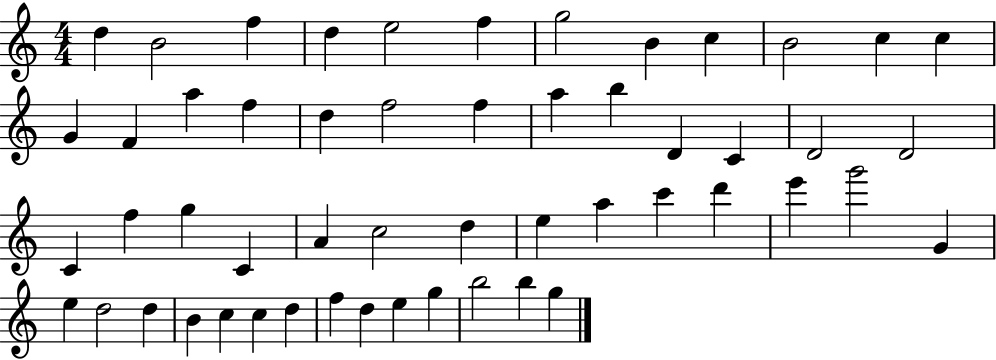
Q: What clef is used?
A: treble